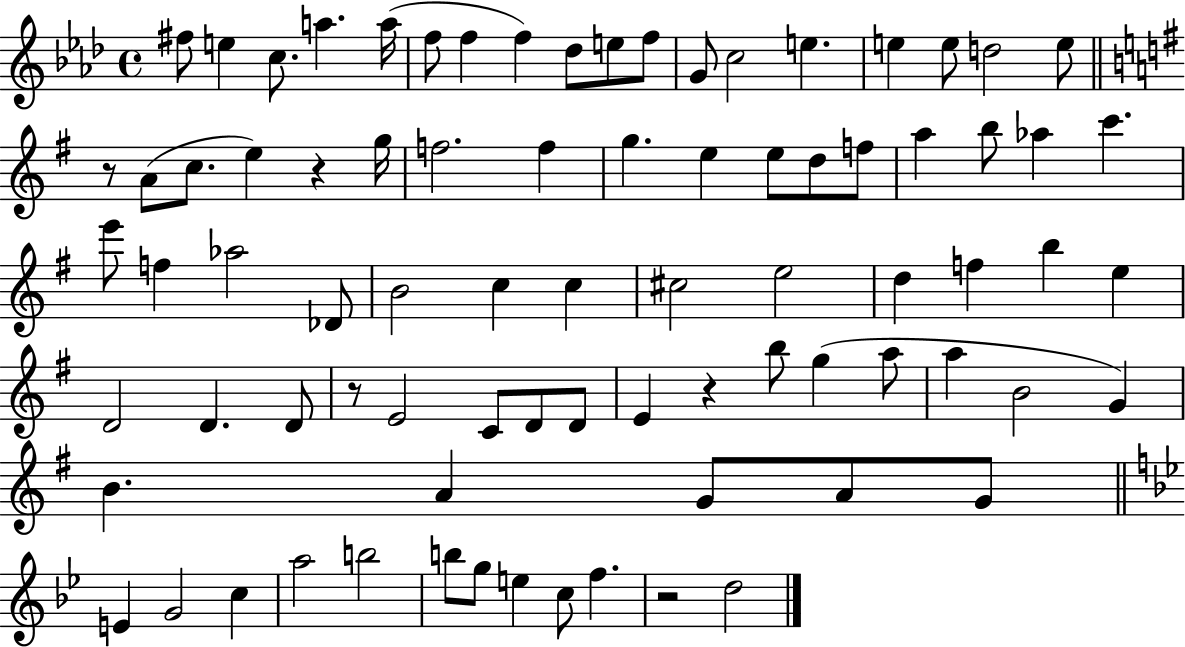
{
  \clef treble
  \time 4/4
  \defaultTimeSignature
  \key aes \major
  fis''8 e''4 c''8. a''4. a''16( | f''8 f''4 f''4) des''8 e''8 f''8 | g'8 c''2 e''4. | e''4 e''8 d''2 e''8 | \break \bar "||" \break \key g \major r8 a'8( c''8. e''4) r4 g''16 | f''2. f''4 | g''4. e''4 e''8 d''8 f''8 | a''4 b''8 aes''4 c'''4. | \break e'''8 f''4 aes''2 des'8 | b'2 c''4 c''4 | cis''2 e''2 | d''4 f''4 b''4 e''4 | \break d'2 d'4. d'8 | r8 e'2 c'8 d'8 d'8 | e'4 r4 b''8 g''4( a''8 | a''4 b'2 g'4) | \break b'4. a'4 g'8 a'8 g'8 | \bar "||" \break \key bes \major e'4 g'2 c''4 | a''2 b''2 | b''8 g''8 e''4 c''8 f''4. | r2 d''2 | \break \bar "|."
}